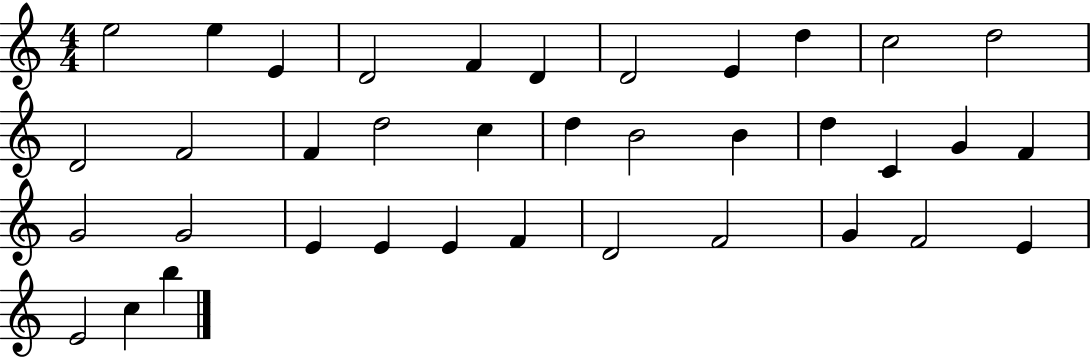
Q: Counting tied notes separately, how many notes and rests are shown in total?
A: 37